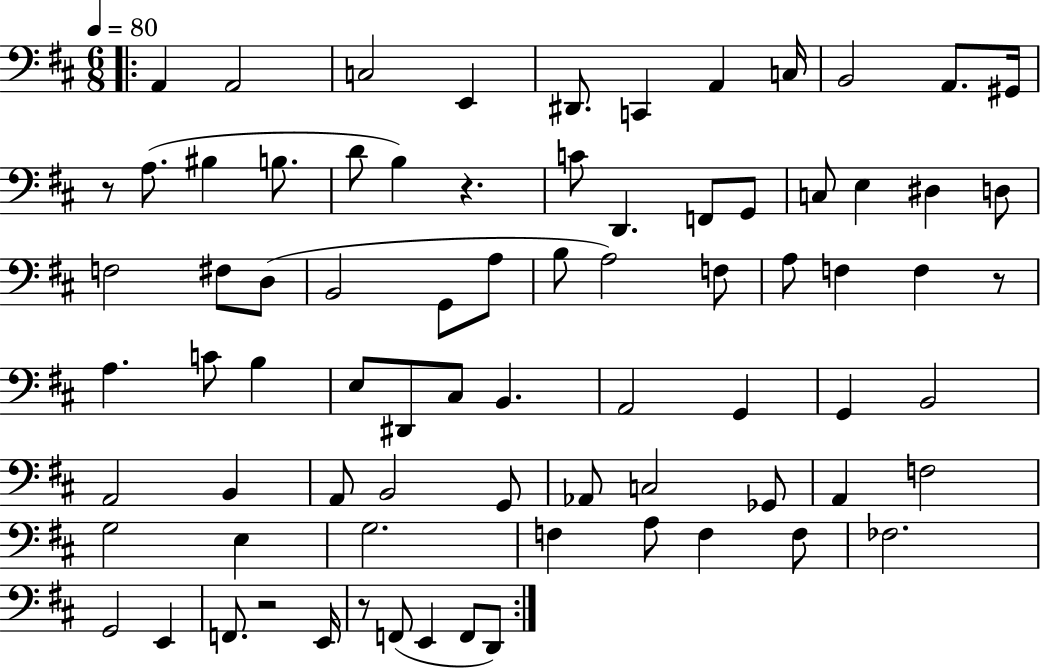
X:1
T:
M:6/8
L:1/8
Q:1/4=80
K:D clef=bass
|: A,,2 A,,4 | =C,4 E,,2 | ^D,,3/2 =C,,2 A,,2 =C,/2 | B,,4 A,,3/2 ^G,,/2 |
z (A,3/2 ^B,2 =B,3/2 | D B,2) z3 | =C D,,3 =F,, G,, | =C, E,2 ^D,2 =D, |
=F,4 ^F, (D, | B,,4 G,, A, | B, A,4) =F, | A, =F,2 =F,2 z |
A,3 =C B,2 | E, ^D,, C, B,,3 | A,,4 G,,2 | G,,2 B,,4 |
A,,4 B,,2 | A,, B,,4 G,, | _A,, =C,4 _G,, | A,,2 =F,4 |
G,4 E,2 | G,6 | =F,2 A, =F,2 =F, | _F,6 |
G,,4 E,,2 | =F,,3/2 z4 E,,/2 | z (=F,, E,,2 =F,, D,,) :|